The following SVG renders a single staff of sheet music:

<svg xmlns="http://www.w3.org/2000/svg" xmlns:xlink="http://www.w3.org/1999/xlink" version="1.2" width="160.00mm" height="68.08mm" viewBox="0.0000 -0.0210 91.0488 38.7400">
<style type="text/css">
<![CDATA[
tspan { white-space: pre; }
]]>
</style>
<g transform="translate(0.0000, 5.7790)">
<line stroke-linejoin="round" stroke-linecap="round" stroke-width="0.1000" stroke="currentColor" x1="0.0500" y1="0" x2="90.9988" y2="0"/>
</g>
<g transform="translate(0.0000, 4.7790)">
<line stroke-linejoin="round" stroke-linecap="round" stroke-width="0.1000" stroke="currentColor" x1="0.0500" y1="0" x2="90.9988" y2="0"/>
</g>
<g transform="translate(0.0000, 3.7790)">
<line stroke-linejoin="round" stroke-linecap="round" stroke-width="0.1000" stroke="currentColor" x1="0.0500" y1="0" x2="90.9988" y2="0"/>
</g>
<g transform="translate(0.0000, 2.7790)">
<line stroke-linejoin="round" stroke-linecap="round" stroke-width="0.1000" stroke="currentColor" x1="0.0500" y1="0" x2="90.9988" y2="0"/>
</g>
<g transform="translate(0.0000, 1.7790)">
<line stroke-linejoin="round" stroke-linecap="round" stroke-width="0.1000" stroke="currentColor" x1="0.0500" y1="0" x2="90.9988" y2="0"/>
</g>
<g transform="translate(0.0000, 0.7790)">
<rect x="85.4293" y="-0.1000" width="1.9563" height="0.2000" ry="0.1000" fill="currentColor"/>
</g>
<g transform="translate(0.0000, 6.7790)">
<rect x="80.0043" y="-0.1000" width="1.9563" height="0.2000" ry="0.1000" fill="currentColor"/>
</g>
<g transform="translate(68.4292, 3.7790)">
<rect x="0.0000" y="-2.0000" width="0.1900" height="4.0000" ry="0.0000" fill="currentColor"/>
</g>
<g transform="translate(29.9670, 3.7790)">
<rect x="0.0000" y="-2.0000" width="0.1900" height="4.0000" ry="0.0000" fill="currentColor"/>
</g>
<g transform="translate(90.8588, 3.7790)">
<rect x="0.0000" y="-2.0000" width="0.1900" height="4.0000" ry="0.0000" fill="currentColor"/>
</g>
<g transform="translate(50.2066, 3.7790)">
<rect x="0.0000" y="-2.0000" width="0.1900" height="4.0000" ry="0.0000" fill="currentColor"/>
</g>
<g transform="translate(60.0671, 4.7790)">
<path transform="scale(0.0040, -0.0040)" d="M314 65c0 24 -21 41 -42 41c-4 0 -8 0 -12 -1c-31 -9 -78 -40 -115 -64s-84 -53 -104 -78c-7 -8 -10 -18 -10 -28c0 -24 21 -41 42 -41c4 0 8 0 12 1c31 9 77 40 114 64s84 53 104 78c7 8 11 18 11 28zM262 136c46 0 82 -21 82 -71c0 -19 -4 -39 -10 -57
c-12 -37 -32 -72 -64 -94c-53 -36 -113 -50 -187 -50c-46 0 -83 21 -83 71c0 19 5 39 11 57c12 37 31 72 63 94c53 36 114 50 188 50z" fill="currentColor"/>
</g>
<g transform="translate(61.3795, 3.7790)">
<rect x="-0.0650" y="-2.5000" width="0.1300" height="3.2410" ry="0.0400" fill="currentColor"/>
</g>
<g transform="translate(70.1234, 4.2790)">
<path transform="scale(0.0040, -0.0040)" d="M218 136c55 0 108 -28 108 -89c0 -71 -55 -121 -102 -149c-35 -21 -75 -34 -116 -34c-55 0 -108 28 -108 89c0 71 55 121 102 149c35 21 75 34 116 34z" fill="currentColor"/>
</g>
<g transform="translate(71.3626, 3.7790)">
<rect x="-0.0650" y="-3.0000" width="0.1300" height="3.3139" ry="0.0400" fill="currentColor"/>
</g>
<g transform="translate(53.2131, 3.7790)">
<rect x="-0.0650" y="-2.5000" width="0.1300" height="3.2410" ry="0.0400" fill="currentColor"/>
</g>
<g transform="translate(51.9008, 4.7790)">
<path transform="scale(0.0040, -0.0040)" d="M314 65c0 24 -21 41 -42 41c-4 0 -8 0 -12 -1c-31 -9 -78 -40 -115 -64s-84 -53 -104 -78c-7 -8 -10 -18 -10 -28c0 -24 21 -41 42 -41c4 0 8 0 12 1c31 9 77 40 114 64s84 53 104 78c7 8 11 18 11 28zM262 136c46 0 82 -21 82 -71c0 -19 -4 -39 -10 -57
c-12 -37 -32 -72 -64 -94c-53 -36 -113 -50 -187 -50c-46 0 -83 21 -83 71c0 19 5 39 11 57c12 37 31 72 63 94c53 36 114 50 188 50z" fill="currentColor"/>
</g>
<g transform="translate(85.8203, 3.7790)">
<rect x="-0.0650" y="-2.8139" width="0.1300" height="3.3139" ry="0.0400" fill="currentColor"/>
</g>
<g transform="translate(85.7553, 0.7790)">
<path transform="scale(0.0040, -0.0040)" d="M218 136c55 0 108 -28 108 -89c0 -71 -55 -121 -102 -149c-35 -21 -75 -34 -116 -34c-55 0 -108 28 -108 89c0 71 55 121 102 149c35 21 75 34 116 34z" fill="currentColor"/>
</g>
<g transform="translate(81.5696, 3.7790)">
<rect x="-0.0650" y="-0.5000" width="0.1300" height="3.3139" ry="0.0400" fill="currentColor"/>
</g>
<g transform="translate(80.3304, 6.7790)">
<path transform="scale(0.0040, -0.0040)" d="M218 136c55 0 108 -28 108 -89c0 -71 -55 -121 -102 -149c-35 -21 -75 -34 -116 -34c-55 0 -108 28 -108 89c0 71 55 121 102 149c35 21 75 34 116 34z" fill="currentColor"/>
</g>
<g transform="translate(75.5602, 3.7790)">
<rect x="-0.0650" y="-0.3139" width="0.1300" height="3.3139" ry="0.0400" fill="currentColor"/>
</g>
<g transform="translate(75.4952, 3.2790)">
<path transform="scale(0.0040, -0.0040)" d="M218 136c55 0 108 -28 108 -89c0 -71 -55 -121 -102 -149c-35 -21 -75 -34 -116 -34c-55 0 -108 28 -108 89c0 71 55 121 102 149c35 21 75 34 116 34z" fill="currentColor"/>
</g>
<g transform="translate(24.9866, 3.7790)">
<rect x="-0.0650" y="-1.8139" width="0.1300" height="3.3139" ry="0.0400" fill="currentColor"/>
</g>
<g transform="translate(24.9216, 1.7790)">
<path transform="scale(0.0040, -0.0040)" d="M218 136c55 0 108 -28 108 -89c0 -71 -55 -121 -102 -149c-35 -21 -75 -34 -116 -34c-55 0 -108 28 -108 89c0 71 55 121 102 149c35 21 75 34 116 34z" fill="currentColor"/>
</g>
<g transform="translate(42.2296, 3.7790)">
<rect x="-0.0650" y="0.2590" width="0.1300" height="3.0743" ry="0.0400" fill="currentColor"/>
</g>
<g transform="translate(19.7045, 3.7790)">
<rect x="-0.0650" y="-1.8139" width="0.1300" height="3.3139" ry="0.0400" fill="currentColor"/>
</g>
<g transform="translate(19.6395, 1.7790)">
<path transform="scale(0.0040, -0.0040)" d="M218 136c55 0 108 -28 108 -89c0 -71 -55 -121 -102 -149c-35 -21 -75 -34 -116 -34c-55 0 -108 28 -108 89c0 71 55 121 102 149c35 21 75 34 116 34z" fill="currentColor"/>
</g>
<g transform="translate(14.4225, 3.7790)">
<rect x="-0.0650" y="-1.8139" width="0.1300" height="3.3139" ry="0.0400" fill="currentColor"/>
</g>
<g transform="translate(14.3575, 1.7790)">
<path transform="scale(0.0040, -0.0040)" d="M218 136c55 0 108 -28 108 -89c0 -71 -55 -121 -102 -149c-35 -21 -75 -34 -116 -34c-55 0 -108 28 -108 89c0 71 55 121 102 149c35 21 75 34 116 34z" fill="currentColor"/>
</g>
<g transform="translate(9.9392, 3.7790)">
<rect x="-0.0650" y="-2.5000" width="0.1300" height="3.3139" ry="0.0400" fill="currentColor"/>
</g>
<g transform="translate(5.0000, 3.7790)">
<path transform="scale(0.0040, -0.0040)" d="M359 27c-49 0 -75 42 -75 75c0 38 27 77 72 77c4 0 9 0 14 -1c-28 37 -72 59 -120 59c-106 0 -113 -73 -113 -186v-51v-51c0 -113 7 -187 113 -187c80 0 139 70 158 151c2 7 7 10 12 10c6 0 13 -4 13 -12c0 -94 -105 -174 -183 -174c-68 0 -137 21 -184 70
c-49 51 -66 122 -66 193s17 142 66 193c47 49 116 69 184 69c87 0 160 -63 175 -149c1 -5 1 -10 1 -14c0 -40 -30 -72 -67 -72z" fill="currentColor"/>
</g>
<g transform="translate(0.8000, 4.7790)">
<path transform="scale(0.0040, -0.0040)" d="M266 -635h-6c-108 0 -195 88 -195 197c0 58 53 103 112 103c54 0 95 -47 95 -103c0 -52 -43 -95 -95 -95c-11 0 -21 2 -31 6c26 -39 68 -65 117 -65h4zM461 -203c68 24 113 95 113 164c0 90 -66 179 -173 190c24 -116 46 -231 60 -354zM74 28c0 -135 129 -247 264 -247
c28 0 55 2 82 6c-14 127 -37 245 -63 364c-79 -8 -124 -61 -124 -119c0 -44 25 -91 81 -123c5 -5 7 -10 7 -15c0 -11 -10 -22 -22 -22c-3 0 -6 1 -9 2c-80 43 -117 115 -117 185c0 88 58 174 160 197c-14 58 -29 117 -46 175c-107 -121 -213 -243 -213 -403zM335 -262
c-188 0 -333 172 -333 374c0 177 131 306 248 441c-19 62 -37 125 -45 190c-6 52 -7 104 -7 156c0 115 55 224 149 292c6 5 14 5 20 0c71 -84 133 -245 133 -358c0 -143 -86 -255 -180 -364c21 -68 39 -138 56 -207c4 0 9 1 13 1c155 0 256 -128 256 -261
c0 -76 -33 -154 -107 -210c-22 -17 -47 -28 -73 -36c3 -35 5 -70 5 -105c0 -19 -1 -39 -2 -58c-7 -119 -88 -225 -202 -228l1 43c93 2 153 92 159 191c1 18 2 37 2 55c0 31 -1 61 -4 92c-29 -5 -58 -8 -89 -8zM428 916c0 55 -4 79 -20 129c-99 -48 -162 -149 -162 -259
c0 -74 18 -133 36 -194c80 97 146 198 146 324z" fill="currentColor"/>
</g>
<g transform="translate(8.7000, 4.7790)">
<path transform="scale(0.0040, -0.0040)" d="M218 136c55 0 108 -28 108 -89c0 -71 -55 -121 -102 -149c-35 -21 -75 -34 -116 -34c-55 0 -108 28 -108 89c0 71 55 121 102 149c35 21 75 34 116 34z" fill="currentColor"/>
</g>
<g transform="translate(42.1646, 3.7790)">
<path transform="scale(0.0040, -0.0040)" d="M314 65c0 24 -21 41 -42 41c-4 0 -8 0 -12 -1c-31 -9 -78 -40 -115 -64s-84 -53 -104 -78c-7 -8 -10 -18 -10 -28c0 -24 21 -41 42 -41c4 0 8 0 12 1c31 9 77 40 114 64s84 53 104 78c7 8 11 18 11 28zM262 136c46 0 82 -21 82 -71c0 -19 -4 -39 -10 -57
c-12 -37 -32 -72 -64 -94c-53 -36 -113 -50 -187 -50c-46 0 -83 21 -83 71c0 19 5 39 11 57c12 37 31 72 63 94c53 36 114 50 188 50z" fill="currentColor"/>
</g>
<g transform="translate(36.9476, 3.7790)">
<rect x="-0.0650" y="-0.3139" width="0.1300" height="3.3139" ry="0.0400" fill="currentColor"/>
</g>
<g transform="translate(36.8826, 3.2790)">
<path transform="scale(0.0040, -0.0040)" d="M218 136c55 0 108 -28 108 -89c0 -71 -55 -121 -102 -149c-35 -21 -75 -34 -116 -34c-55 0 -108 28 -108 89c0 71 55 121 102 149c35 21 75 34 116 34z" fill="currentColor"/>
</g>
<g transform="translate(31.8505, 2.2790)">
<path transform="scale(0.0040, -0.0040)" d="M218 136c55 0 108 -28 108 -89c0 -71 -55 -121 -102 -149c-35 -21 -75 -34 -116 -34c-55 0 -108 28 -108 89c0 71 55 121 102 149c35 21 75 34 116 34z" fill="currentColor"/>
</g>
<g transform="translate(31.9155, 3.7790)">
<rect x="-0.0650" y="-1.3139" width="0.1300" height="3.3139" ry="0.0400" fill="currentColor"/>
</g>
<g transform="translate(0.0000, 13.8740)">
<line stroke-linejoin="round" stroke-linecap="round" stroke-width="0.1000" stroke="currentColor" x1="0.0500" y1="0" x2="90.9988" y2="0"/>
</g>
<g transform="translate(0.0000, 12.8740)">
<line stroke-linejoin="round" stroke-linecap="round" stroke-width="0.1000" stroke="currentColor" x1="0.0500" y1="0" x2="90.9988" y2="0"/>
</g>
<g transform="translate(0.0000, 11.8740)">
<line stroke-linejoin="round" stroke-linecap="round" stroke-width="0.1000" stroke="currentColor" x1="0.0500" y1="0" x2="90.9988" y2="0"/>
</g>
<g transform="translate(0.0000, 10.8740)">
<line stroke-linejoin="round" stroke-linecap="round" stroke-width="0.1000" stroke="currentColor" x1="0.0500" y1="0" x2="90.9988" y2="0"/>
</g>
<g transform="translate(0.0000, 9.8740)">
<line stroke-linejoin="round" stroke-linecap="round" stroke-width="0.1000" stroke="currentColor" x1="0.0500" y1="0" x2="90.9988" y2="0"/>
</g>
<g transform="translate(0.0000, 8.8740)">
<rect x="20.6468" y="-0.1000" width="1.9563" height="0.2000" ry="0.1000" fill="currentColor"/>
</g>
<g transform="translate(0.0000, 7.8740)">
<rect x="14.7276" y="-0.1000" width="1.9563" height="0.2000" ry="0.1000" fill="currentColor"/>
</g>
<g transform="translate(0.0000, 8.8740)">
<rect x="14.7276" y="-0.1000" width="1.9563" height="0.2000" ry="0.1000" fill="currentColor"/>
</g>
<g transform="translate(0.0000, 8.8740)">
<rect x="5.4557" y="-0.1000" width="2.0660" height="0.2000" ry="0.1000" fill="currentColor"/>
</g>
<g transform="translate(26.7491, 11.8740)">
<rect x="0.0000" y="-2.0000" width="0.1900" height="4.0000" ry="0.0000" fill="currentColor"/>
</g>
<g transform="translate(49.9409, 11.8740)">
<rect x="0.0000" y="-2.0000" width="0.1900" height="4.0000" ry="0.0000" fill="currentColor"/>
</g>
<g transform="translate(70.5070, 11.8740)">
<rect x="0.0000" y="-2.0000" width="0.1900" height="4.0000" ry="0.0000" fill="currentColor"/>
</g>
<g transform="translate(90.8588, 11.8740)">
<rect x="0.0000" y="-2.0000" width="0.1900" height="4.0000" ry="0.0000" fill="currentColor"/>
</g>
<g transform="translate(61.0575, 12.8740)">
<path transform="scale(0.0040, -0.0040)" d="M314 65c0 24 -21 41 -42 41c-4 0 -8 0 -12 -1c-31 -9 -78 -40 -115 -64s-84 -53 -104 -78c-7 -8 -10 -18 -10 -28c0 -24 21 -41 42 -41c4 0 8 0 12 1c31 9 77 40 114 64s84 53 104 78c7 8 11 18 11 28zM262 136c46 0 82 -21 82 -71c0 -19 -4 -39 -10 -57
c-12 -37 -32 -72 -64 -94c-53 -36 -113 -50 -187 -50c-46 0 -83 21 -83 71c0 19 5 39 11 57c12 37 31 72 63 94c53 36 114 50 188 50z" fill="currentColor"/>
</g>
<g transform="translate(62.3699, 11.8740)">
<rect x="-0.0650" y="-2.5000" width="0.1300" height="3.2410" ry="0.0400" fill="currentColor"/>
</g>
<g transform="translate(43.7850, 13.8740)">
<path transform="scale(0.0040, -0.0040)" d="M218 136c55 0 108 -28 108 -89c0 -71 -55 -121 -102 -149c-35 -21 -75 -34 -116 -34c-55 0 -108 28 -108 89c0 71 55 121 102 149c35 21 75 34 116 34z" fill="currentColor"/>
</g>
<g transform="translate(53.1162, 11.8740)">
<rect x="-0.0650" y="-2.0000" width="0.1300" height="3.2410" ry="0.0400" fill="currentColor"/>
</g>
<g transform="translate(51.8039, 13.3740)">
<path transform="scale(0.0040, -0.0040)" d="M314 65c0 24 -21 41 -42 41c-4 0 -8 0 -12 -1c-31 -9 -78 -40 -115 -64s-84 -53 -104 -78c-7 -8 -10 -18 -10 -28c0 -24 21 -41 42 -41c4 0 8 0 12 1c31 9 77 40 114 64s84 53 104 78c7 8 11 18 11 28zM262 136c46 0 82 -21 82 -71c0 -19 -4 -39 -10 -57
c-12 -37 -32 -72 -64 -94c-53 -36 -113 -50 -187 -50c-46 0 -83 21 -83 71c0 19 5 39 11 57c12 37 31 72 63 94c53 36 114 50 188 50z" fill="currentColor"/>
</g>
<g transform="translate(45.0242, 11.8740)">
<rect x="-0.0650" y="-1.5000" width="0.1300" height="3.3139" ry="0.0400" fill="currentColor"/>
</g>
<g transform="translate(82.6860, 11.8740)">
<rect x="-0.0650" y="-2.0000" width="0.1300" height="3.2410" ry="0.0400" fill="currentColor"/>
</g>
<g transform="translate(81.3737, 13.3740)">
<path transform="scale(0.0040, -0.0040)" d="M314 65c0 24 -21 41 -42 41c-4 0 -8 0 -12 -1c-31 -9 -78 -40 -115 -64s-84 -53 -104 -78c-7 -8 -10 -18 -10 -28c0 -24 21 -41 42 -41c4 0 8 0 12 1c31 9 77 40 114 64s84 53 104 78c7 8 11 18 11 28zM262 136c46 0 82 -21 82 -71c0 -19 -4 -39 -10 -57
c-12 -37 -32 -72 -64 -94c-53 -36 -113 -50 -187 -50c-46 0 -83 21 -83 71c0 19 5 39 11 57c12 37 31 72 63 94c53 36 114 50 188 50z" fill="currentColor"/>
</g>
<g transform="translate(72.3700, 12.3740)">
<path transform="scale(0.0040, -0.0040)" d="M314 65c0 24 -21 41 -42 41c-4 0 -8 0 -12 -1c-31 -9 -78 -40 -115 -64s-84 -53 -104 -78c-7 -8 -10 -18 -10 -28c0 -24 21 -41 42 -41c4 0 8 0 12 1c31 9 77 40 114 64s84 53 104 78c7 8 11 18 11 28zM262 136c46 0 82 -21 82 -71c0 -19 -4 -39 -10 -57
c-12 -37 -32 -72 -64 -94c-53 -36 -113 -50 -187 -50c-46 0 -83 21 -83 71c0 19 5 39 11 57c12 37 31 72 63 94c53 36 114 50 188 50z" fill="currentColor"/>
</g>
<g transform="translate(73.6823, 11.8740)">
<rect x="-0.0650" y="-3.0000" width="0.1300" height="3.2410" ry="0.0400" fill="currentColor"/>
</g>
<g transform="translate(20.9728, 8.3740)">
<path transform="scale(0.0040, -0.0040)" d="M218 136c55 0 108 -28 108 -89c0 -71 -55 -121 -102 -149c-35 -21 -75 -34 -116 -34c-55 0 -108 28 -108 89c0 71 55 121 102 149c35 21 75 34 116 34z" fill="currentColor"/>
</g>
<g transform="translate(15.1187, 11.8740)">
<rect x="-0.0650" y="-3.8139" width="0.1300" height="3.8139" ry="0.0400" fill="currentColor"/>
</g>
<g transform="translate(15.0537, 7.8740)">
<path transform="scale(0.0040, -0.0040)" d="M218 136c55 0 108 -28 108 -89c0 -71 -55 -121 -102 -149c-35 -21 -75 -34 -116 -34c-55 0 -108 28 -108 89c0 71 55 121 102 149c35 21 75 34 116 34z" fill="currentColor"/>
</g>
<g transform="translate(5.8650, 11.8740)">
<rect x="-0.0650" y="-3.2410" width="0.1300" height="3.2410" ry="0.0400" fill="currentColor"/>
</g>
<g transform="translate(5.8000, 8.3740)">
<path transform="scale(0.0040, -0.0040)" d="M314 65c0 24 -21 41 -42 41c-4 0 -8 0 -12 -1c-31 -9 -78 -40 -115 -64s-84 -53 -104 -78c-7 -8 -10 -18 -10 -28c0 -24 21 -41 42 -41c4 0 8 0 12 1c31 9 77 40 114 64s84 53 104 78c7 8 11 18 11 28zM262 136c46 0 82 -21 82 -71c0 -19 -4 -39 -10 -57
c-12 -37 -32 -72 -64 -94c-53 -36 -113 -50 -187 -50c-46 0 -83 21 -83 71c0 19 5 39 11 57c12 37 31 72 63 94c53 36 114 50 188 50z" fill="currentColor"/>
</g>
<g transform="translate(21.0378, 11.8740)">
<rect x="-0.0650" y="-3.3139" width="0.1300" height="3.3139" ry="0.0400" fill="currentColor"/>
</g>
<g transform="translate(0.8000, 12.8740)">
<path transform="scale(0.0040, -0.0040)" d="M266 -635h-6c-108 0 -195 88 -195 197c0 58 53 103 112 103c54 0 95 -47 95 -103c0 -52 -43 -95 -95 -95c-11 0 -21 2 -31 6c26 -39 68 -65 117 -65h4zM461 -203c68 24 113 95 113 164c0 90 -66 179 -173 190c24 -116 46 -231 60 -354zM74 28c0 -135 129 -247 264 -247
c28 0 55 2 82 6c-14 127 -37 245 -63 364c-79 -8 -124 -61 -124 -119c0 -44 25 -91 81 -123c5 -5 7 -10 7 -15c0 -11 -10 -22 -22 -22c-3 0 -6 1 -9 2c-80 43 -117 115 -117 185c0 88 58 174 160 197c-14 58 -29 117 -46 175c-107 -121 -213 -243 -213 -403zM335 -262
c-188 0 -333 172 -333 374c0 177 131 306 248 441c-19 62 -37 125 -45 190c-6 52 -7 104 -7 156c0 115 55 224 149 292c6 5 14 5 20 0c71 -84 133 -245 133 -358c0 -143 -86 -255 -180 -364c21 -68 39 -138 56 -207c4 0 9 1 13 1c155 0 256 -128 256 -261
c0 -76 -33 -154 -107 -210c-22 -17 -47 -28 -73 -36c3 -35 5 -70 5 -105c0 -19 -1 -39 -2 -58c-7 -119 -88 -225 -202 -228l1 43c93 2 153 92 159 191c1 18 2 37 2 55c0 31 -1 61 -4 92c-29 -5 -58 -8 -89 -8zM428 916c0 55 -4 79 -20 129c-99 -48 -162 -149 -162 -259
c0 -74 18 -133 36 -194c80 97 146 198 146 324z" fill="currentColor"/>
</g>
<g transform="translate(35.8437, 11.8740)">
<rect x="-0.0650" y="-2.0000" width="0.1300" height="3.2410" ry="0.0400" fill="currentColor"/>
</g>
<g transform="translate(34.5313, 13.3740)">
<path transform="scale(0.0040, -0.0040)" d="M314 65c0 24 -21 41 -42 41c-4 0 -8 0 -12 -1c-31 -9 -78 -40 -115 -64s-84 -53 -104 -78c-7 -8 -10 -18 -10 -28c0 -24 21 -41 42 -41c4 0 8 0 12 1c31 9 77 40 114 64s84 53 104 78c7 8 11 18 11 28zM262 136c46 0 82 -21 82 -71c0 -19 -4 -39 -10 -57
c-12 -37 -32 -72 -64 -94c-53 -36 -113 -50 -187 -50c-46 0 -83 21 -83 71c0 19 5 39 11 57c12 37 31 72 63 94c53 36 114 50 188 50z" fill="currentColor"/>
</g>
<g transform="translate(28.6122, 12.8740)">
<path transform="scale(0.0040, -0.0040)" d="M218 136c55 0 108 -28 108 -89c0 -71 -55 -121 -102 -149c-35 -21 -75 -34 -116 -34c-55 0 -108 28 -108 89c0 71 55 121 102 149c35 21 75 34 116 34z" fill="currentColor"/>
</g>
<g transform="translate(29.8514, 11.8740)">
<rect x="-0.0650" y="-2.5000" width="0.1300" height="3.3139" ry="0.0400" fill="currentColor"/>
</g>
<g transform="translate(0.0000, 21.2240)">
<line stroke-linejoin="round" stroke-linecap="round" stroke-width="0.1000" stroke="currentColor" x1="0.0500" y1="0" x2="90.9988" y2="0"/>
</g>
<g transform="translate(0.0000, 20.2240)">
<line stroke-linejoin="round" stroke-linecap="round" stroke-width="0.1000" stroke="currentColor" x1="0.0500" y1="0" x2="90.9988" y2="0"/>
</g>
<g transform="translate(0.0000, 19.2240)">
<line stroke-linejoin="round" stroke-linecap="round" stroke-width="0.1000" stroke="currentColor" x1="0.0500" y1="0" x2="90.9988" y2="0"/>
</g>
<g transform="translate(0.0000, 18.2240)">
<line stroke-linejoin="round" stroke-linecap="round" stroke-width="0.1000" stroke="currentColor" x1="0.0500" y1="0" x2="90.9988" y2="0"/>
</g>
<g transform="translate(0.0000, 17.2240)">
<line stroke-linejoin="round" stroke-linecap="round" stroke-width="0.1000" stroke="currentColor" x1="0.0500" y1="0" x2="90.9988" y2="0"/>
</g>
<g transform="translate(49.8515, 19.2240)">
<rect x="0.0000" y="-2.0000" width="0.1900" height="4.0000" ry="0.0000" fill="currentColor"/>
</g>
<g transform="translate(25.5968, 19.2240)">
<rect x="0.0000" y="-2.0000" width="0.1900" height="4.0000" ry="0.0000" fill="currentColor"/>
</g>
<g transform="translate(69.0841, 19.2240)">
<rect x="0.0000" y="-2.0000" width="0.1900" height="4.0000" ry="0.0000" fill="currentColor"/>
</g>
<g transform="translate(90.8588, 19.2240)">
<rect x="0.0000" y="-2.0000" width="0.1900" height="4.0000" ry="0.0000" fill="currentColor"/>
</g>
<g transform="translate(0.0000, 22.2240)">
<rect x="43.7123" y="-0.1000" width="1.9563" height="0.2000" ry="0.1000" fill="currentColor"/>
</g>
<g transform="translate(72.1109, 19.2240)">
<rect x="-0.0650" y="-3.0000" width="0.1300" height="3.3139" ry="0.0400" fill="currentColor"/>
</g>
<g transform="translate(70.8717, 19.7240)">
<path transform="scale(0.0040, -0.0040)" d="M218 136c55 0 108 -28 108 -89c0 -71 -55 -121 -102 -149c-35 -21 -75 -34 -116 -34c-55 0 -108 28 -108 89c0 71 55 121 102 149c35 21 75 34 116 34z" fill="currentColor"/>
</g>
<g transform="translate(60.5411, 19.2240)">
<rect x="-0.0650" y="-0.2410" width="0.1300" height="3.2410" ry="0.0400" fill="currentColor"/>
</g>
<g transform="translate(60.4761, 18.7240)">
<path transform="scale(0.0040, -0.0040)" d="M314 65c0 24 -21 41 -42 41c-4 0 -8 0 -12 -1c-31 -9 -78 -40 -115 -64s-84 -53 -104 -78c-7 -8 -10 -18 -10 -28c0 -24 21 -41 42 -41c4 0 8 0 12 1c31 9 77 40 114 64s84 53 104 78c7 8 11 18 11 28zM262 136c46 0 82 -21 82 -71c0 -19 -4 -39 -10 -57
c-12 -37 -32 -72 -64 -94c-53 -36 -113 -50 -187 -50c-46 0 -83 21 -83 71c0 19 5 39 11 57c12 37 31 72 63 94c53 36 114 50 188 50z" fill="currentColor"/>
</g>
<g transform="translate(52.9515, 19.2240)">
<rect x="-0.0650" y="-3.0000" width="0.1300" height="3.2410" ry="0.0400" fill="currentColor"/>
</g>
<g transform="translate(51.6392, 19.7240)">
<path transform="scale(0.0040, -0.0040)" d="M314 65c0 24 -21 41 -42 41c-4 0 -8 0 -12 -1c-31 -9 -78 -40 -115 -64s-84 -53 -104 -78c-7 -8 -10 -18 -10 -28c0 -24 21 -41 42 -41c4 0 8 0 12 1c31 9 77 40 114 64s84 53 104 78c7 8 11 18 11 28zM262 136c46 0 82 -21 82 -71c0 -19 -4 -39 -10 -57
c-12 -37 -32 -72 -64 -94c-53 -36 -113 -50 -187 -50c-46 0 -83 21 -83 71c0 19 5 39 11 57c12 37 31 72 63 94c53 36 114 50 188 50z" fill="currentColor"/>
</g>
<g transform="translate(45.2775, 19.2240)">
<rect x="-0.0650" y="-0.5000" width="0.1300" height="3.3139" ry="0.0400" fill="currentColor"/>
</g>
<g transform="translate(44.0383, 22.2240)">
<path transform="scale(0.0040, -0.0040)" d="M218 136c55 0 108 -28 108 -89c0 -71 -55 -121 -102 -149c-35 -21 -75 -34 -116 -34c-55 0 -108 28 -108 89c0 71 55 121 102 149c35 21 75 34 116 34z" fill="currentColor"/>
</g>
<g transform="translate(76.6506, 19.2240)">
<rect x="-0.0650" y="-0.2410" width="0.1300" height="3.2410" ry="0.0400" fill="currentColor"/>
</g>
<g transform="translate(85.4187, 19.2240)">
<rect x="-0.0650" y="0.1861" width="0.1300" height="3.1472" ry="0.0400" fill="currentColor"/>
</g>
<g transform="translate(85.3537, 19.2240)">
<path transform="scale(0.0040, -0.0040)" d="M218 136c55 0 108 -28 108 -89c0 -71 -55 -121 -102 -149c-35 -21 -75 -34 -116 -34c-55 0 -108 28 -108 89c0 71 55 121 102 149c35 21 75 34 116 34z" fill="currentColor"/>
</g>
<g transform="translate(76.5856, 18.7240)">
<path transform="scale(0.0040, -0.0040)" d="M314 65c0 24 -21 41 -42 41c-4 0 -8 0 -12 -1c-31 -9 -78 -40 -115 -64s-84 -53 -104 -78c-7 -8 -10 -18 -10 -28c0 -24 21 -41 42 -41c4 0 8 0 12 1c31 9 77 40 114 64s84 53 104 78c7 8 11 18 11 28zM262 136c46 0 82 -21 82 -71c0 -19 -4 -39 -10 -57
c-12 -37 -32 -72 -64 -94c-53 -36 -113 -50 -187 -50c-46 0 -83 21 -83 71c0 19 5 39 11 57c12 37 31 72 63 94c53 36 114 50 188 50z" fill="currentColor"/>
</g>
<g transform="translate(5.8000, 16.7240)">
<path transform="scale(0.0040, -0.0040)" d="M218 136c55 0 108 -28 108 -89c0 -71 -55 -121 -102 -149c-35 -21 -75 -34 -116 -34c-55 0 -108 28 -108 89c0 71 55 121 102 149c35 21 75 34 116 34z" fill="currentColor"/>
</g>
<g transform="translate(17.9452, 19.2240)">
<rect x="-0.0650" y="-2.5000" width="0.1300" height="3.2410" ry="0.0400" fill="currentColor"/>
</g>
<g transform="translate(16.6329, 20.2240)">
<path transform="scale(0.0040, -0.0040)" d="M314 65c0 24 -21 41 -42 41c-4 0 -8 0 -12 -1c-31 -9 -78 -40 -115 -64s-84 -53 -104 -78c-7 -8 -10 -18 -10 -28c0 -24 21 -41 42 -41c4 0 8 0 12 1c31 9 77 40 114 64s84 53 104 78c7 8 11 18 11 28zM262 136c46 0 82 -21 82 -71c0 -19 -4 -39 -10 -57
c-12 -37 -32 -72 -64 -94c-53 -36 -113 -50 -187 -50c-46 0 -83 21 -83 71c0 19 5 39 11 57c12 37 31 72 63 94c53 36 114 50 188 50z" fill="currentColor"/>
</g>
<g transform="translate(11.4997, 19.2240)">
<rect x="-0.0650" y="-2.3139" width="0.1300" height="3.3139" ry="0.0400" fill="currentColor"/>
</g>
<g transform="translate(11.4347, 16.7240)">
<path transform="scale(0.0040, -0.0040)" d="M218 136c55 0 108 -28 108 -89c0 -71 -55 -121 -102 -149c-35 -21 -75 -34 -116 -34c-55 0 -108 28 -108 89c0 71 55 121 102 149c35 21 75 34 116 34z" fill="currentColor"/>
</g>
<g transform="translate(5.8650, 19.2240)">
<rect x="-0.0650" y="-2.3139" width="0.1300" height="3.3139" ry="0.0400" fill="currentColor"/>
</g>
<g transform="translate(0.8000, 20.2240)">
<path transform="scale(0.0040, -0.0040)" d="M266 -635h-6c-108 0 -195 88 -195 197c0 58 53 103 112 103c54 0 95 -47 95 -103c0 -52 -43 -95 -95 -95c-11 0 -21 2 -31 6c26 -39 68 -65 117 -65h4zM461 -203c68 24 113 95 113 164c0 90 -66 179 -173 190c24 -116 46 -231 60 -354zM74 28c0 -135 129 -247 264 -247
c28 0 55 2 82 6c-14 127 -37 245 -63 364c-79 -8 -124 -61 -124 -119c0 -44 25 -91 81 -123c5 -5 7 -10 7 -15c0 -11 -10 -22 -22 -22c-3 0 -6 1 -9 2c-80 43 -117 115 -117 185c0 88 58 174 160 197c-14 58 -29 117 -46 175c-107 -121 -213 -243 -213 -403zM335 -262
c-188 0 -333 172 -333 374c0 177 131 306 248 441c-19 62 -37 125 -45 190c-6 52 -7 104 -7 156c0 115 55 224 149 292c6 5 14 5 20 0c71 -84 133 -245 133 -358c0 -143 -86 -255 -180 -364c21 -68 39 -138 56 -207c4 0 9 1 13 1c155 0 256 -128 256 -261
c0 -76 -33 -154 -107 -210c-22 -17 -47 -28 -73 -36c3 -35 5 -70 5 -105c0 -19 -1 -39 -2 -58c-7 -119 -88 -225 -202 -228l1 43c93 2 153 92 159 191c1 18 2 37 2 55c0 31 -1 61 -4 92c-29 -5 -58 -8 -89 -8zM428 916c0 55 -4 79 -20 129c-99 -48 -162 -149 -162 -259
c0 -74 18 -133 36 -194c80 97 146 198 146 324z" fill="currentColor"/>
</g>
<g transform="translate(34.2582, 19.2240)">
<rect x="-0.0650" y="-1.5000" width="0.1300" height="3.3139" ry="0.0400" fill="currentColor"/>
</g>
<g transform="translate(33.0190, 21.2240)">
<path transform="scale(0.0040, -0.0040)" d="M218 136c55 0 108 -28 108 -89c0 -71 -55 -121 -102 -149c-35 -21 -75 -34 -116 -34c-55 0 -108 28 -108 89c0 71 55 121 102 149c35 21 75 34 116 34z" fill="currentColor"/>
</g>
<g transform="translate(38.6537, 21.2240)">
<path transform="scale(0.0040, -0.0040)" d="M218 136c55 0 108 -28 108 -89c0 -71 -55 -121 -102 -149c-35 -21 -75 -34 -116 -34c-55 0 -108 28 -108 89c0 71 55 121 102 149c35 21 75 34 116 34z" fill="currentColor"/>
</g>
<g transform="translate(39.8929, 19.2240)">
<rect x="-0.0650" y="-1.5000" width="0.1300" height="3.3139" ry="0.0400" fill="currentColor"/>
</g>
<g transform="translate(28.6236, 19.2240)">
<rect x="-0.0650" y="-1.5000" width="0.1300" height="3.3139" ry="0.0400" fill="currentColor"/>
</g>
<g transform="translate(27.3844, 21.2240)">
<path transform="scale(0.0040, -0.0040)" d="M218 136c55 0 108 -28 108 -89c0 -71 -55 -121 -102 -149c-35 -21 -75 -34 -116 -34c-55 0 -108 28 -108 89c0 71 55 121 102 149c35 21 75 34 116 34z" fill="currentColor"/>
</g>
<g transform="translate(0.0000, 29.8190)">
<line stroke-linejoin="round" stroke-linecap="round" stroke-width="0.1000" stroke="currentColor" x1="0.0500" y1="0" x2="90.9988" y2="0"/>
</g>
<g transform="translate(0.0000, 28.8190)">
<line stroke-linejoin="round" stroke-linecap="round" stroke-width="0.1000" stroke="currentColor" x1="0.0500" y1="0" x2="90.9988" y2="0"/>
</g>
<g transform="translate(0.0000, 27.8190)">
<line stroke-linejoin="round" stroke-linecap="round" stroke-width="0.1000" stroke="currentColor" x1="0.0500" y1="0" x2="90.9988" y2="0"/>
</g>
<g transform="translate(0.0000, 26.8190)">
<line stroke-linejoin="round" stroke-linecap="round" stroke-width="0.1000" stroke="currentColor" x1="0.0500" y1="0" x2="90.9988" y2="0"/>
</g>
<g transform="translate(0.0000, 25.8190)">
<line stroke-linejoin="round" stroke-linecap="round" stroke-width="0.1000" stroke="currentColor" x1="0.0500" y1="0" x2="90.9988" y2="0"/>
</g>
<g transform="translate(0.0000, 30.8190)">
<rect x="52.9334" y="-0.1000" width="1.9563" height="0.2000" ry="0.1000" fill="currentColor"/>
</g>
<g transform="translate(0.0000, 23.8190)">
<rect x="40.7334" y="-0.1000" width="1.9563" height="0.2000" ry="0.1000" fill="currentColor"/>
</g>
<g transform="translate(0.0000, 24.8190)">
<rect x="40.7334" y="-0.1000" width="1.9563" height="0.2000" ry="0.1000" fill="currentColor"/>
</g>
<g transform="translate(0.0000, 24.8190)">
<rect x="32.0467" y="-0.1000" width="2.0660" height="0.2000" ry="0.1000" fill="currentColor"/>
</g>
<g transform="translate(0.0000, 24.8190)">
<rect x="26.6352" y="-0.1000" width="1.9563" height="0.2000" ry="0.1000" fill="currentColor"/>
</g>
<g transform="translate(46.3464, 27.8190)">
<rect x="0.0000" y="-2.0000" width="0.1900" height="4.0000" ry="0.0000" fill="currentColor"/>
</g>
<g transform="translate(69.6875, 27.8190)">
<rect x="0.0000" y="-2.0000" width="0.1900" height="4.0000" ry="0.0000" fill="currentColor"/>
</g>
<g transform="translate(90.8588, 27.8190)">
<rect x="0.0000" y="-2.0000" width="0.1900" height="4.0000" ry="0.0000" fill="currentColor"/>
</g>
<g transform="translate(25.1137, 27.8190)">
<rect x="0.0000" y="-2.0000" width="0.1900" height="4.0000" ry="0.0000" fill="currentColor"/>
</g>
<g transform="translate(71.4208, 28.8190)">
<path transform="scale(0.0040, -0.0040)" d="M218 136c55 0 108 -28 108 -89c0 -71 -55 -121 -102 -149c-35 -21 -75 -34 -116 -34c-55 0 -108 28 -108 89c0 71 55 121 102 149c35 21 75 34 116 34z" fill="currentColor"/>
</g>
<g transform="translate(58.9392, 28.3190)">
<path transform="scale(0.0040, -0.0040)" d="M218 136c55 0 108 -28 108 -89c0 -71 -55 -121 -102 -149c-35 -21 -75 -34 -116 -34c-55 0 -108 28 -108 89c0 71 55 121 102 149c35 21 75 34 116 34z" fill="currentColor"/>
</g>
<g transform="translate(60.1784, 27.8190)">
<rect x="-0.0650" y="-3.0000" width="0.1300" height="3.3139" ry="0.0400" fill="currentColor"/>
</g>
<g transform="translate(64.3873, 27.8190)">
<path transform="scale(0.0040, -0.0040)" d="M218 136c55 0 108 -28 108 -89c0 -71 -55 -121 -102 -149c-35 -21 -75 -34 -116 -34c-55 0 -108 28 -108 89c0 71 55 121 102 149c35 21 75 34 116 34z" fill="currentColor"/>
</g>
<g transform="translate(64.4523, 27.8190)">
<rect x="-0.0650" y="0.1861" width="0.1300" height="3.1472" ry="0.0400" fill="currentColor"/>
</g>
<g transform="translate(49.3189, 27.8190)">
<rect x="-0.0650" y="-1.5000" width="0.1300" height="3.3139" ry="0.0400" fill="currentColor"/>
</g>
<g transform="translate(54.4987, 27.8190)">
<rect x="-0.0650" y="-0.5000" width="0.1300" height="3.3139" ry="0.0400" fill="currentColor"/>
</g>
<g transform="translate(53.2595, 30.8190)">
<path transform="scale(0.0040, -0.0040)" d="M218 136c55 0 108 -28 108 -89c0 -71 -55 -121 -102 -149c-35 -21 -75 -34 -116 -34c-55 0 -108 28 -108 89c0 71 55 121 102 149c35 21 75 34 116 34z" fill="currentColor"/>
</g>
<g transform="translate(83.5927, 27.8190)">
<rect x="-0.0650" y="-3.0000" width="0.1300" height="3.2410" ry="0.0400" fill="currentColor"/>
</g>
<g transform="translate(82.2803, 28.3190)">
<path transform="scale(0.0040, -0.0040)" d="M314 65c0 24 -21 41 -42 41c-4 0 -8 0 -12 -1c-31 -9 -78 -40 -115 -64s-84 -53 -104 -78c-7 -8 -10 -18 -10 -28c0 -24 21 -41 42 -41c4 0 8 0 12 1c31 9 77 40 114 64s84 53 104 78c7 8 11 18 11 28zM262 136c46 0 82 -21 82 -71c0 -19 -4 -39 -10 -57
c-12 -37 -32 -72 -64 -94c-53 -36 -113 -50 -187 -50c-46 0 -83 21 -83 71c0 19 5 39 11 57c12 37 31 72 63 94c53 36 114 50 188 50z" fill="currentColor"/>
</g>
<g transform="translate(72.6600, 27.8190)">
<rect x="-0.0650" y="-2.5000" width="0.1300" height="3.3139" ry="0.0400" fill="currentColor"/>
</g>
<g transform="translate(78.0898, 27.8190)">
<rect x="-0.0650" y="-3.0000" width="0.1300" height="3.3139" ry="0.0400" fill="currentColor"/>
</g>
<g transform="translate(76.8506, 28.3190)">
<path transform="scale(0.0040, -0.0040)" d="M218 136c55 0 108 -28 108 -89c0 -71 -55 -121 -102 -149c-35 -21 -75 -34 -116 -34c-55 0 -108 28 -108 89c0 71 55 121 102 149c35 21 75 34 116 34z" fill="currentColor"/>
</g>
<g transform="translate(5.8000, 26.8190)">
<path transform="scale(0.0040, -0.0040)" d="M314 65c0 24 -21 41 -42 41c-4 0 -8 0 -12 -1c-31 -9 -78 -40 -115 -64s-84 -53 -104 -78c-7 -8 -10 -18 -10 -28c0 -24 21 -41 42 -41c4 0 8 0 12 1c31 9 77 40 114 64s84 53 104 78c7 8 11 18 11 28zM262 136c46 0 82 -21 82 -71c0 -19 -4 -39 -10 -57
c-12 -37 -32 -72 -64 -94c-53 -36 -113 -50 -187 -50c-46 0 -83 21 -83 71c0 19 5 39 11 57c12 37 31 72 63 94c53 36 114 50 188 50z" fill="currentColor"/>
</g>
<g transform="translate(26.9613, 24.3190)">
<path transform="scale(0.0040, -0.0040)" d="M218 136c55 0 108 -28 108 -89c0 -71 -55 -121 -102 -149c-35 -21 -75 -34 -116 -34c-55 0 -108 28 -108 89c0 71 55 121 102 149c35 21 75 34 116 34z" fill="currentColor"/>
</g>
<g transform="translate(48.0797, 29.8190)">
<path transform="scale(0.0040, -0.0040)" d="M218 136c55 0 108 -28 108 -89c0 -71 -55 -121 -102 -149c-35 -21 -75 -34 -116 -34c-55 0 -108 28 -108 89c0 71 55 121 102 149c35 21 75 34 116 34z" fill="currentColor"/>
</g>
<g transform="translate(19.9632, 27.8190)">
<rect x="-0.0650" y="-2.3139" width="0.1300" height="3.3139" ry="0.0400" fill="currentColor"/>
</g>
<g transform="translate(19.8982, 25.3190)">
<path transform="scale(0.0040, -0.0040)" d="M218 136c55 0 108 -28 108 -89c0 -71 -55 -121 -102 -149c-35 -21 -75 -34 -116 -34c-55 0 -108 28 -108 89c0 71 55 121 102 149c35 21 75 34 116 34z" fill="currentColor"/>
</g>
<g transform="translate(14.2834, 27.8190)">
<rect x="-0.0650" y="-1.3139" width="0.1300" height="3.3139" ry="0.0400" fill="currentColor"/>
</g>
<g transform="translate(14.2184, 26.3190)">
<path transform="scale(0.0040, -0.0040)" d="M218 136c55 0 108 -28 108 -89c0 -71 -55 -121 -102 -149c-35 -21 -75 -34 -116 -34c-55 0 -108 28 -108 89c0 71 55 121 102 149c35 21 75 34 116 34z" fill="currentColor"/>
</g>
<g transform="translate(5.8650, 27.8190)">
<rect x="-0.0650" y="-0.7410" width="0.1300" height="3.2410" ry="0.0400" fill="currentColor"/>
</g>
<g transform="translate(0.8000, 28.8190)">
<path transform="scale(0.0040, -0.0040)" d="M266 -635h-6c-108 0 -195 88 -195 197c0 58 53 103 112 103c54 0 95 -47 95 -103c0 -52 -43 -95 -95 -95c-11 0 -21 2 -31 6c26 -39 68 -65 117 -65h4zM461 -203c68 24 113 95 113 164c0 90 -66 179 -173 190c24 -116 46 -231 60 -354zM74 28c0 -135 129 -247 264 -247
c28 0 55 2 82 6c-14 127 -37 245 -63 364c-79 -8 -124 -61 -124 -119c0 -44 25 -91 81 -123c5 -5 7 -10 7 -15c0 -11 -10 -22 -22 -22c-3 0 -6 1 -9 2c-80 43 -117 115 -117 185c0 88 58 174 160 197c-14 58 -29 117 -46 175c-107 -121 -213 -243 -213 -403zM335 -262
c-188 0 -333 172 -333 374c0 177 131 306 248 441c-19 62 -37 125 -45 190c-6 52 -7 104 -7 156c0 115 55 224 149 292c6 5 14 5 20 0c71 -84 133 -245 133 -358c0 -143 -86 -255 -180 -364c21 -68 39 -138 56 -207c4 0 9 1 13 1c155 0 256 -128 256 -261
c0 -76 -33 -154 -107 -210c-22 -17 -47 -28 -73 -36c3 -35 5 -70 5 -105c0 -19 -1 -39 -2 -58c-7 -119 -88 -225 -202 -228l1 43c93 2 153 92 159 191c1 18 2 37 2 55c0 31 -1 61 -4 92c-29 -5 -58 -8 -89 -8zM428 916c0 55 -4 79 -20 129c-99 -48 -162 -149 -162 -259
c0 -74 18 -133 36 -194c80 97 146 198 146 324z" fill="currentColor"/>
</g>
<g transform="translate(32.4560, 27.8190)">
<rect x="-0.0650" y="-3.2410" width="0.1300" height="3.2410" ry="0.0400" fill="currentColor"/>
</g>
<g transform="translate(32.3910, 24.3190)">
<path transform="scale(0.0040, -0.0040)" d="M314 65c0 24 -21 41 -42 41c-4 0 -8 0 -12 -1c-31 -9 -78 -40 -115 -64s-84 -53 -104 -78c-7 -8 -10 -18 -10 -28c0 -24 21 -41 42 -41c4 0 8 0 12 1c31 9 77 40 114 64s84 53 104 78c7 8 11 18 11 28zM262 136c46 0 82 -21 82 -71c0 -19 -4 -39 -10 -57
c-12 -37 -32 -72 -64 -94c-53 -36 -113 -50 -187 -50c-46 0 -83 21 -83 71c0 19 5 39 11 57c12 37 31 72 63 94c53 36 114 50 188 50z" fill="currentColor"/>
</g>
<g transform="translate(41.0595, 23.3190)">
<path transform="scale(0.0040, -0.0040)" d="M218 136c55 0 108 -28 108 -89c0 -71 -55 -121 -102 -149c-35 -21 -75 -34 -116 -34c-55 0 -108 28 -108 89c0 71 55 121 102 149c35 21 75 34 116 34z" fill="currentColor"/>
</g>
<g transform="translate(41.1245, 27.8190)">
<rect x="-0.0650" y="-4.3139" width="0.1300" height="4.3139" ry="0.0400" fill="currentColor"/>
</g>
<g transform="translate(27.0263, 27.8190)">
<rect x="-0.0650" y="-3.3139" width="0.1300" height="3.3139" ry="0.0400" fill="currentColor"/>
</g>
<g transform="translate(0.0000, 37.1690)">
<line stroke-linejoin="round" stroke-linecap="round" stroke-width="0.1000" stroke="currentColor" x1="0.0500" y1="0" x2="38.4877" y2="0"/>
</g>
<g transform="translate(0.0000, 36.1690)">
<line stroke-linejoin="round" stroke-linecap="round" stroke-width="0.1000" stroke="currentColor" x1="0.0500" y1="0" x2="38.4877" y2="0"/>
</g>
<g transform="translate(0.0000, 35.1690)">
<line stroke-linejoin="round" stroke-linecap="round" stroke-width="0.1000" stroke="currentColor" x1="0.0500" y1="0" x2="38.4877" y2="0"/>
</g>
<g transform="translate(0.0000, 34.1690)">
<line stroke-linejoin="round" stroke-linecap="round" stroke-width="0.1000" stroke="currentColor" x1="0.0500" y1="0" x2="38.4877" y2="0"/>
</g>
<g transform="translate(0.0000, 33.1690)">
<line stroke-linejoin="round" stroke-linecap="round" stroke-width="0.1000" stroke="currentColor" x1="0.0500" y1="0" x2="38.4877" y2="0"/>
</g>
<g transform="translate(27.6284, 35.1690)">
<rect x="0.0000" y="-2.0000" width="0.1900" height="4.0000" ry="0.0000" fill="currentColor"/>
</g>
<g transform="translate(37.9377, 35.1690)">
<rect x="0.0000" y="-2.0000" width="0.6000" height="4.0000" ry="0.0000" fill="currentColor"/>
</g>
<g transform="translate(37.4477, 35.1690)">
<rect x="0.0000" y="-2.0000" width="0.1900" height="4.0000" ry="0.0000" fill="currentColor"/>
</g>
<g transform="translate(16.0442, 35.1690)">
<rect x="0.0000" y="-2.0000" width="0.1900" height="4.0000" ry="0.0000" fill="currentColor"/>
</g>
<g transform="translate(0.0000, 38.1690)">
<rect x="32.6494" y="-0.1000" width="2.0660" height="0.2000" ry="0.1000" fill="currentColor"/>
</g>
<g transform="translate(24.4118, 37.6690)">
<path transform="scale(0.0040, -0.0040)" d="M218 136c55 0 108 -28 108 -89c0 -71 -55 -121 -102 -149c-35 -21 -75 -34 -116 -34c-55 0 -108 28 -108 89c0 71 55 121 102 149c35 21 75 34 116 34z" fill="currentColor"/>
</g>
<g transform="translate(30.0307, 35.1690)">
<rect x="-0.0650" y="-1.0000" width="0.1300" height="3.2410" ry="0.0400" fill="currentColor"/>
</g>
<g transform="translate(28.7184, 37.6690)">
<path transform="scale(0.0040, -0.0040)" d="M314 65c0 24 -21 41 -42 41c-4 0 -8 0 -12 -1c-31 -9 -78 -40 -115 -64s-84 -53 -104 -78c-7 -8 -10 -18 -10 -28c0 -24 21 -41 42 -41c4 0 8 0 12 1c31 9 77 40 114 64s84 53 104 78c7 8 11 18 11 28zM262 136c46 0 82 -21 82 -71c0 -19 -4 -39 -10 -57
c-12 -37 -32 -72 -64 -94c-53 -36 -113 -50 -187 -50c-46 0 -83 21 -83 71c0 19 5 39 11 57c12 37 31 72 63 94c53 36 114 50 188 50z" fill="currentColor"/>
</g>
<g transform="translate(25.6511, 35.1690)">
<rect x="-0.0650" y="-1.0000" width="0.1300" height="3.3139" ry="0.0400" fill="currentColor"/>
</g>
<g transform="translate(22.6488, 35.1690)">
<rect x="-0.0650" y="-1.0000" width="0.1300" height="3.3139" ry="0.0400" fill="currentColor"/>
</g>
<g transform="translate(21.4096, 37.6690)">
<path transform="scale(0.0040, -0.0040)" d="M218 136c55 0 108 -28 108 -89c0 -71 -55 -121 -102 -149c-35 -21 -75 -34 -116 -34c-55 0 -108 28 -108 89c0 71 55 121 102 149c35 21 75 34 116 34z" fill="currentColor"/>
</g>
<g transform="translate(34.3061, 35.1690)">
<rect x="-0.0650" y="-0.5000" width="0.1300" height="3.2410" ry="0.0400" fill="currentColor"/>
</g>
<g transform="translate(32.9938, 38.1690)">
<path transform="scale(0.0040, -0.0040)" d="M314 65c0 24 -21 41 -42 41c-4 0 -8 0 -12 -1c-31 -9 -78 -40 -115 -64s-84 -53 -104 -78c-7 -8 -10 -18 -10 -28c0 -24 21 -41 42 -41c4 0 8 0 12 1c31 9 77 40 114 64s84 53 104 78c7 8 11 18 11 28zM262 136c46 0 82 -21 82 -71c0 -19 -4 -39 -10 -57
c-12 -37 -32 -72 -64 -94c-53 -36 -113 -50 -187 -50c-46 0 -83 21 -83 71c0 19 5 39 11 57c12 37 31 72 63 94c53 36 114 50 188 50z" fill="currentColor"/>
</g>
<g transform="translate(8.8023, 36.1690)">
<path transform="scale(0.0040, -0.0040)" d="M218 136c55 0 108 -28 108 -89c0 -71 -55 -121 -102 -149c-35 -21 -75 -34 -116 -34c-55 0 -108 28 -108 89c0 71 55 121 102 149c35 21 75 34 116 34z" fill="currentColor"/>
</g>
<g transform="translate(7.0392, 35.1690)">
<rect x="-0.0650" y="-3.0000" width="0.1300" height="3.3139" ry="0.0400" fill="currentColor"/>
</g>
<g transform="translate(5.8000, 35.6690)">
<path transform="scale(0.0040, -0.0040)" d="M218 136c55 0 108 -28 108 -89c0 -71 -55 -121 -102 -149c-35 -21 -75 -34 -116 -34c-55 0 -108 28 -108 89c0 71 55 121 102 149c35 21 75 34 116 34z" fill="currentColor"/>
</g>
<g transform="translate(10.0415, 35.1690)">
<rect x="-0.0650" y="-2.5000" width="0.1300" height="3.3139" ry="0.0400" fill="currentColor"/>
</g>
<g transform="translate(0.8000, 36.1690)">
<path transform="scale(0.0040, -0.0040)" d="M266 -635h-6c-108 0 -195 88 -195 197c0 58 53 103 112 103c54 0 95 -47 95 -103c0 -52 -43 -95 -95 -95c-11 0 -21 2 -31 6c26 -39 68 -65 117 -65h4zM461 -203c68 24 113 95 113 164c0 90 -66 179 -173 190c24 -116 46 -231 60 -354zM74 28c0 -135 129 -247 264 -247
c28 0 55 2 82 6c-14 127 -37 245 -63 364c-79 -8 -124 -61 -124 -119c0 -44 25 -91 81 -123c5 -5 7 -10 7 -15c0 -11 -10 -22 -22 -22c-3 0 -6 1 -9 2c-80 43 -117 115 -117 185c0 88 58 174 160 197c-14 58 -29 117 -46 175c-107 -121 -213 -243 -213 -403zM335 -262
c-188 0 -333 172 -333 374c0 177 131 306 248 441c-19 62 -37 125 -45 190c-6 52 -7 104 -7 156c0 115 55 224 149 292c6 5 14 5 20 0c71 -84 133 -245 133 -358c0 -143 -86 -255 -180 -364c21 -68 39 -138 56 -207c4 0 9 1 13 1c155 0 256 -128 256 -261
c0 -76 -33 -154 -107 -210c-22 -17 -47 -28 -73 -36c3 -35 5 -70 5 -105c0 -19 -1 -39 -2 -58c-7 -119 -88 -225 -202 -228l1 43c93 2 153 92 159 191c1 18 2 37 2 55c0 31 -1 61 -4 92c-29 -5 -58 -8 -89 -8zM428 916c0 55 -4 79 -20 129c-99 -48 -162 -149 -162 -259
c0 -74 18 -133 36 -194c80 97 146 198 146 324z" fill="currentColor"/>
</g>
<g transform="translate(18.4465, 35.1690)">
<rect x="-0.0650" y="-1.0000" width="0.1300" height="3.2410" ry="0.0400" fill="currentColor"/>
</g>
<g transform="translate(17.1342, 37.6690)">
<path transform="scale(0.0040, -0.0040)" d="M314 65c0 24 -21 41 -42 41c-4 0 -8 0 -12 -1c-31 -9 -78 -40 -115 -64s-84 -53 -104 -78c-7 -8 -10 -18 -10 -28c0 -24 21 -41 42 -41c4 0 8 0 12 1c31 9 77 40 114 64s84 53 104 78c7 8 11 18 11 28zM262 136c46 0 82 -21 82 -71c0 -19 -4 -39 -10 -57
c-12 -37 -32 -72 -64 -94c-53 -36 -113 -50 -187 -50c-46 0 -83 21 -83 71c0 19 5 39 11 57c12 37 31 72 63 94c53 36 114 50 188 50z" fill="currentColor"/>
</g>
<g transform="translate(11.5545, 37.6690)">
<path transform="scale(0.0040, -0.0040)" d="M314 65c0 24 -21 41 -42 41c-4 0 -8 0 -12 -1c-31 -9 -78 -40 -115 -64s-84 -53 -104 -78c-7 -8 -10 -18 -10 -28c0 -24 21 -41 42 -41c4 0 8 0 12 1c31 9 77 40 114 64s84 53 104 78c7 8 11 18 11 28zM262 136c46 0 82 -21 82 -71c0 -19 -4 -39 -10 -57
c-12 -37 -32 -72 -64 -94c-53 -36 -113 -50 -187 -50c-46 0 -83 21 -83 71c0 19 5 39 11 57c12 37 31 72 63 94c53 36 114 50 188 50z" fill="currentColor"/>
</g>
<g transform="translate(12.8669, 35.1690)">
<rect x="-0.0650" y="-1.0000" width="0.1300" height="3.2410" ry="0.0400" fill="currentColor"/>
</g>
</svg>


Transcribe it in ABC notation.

X:1
T:
M:C
L:1/8
K:C
G2 f2 f2 f2 | e2 c2 B4 | G4 G4 | A2 c2 C2 a2 |
b4 c'2 b2 | G2 F4 E2 | F4 G4 | A4 F4 |
g2 g2 G4 | E2 E2 E2 C2 | A4 c4 | A2 c4 B2 |
d4 e2 g2 | b2 b4 d'2 | E2 C2 A2 B2 | G2 A2 A4 |
A2 G2 D4 | D4 D2 D2 | D4 C4 |]